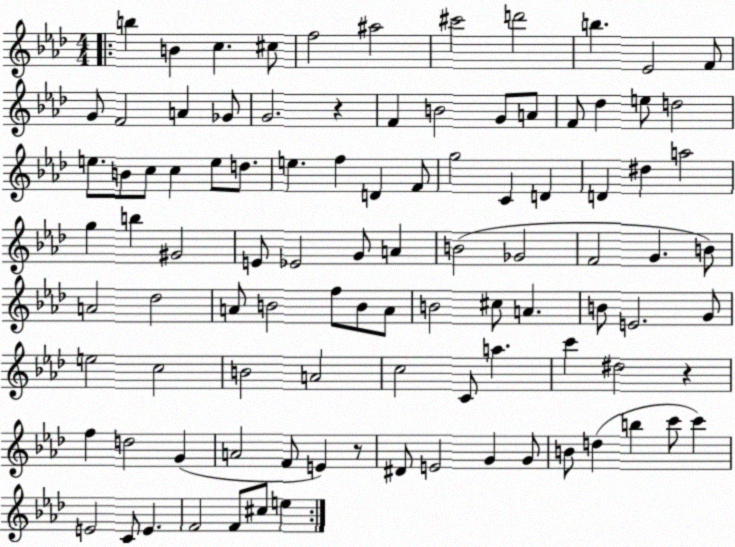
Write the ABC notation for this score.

X:1
T:
M:4/4
L:1/8
K:Ab
|: =b2 =B2 c3 ^c | f4 ^a4 | ^c'4 =d'4 | =b3 E4 F |
G F4 =A2 _G | G6 z2 | F2 =B4 G =A | F d2 =e =d4 |
=e3/2 =B c c2 =e =d3/2 | =e3 f2 =D2 F | g4 C2 =D2 | =D2 ^d2 =a4 |
g2 =b2 ^G4 | =E _E4 G =A2 | (=B4 _G4 | F4 G3 =B) |
=A4 d4 | =A =B4 f =B =A | =B4 ^c =A3 | =B =E6 G |
=e4 c4 | =B4 =A4 | c4 C =a3 | c'2 ^d4 z2 |
f2 =d4 (G2 | =A4 F =E2) z | ^D =E4 G2 G | =B (=d2 =b2 c' c'2) |
=E4 C =E3 | F4 F ^c =e2 :|